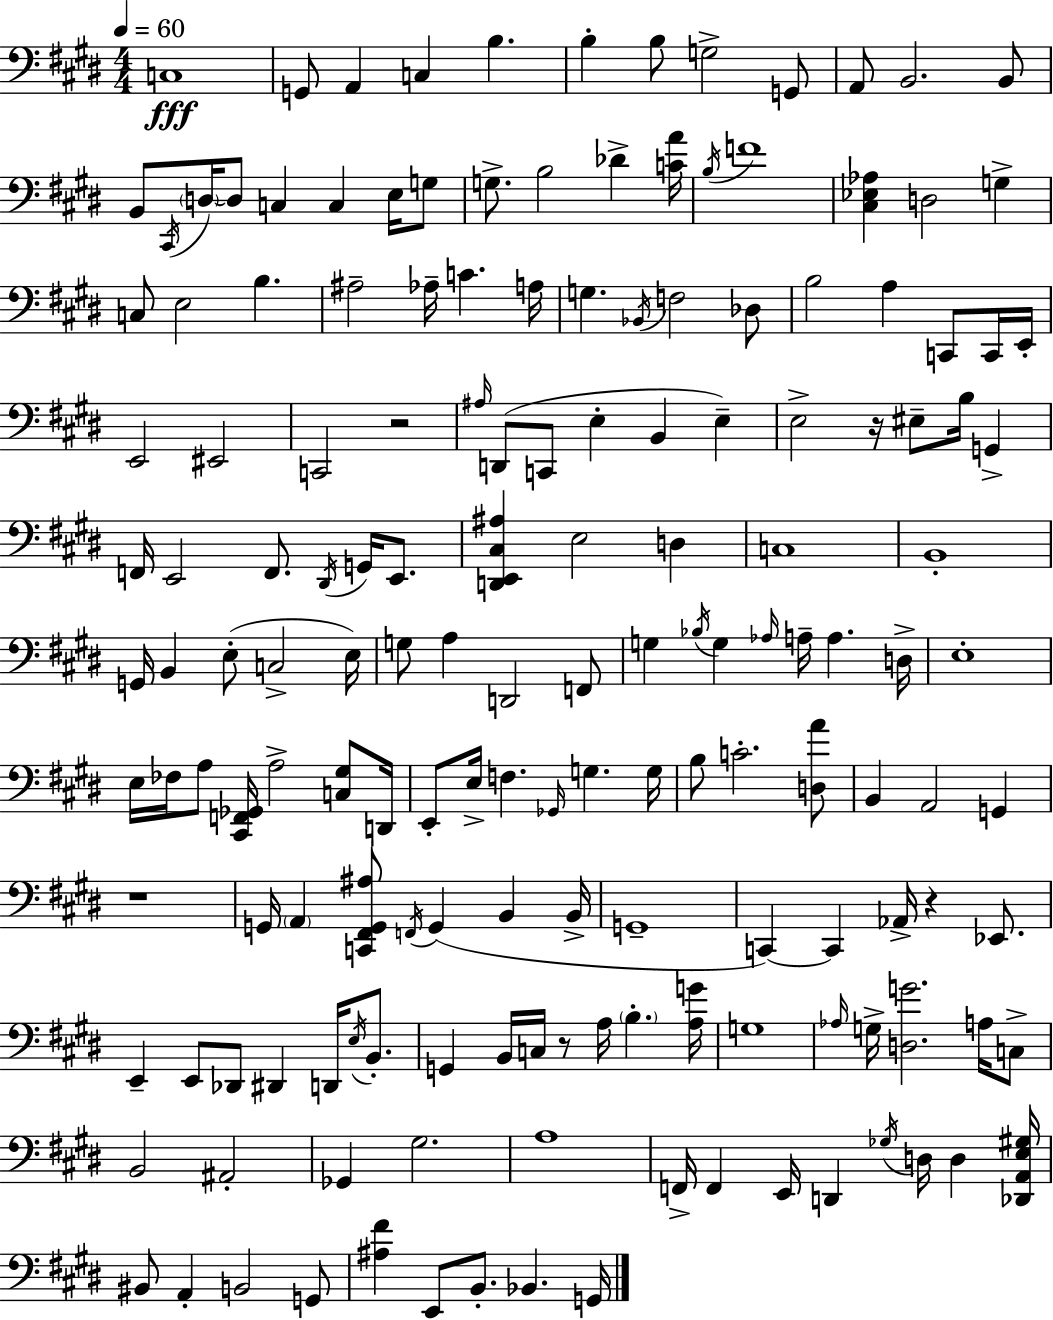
{
  \clef bass
  \numericTimeSignature
  \time 4/4
  \key e \major
  \tempo 4 = 60
  c1\fff | g,8 a,4 c4 b4. | b4-. b8 g2-> g,8 | a,8 b,2. b,8 | \break b,8 \acciaccatura { cis,16 } \parenthesize d16~ d8 c4 c4 e16 g8 | g8.-> b2 des'4-> <c' a'>16 | \acciaccatura { b16 } f'1 | <cis ees aes>4 d2 g4-> | \break c8 e2 b4. | ais2-- aes16-- c'4. a16 | g4. \acciaccatura { bes,16 } f2 des8 | b2 a4 c,8 c,16 e,16-. | \break e,2 eis,2 | c,2 r2 | \grace { ais16 } d,8( c,8 e4-. b,4 e4--) | e2-> r16 eis8-- b16 g,4-> | \break f,16 e,2 f,8. \acciaccatura { dis,16 } g,16 e,8. | <d, e, cis ais>4 e2 d4 | c1 | b,1-. | \break g,16 b,4 e8-.( c2-> e16) | g8 a4 d,2 f,8 | g4 \acciaccatura { bes16 } g4 \grace { aes16 } a16-- a4. d16-> | e1-. | \break e16 fes16 a8 <cis, f, ges,>16 a2-> <c gis>8 d,16 | e,8-. e16-> f4. \grace { ges,16 } g4. g16 | b8 c'2.-. <d a'>8 | b,4 a,2 g,4 | \break r1 | g,16 \parenthesize a,4 <c, fis, g, ais>8 \acciaccatura { f,16 } g,4( b,4 b,16-> | g,1-- | c,4~) c,4 aes,16-> r4 ees,8. | \break e,4-- e,8 des,8 dis,4 d,16 \acciaccatura { e16 } b,8.-. | g,4 b,16 c16 r8 a16 \parenthesize b4.-. <a g'>16 | g1 | \grace { aes16 } g16-> <d g'>2. a16 c8-> | \break b,2 ais,2-. | ges,4 gis2. | a1 | f,16-> f,4 e,16 d,4 \acciaccatura { ges16 } d16 d4 <des, a, e gis>16 | \break bis,8 a,4-. b,2 g,8 | <ais fis'>4 e,8 b,8.-. bes,4. g,16 | \bar "|."
}